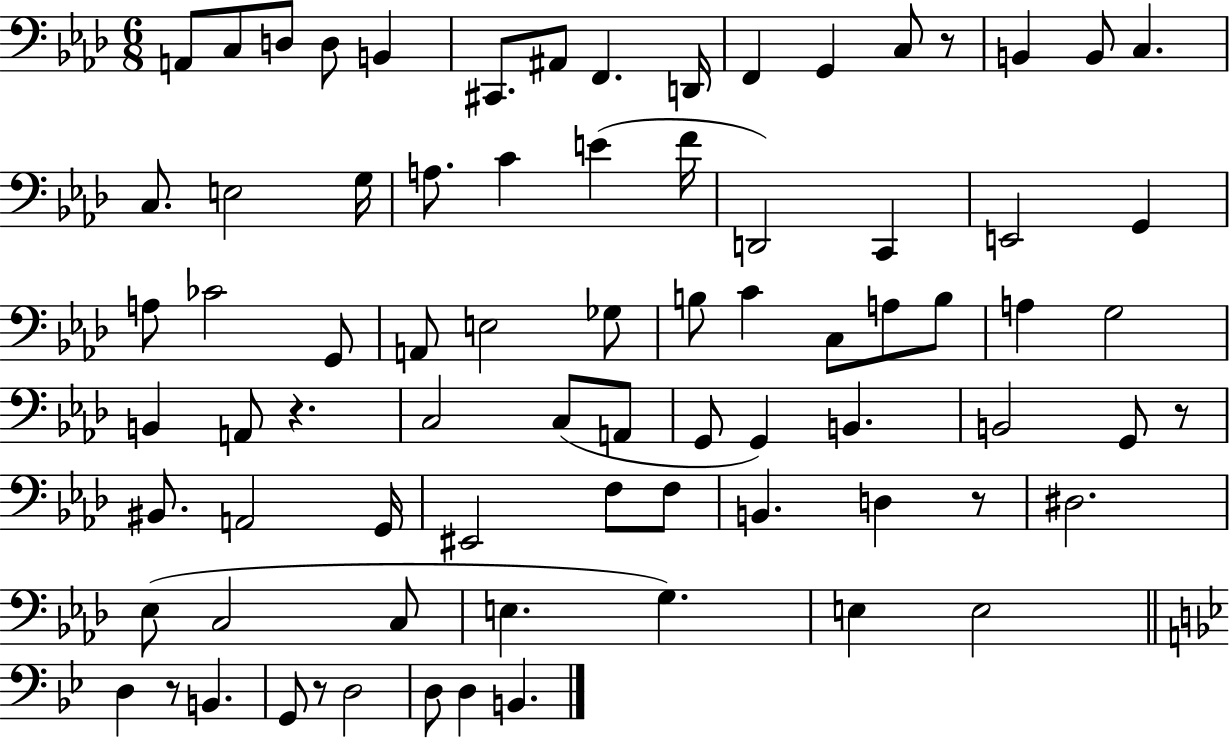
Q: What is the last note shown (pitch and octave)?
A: B2